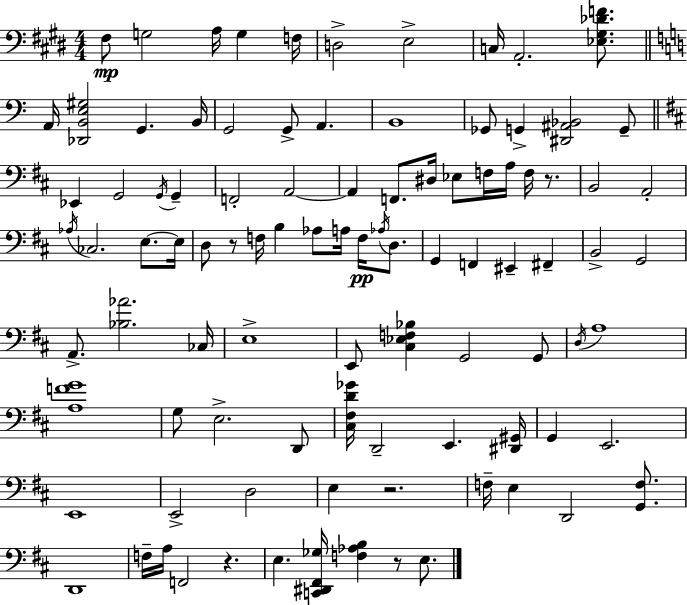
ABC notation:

X:1
T:
M:4/4
L:1/8
K:E clef=bass
!mp!F, =G,4 A,/2 =G,2 =F,/2 | !accent!=D,4 !accent!E,4 | =C,/2 .A,,6 [_E,G,_D=F]3/2 ||
K:C clef=bass
A,,/2 [_D,,B,,E,^G,]4 =G,,3 B,,/2 | G,,4 !accent!G,, A,,3 | B,,8 | _G,, !accent!=G,,2 [^D,,^A,,_B,,]4 !tenuto!=G,, ||
K:Bm clef=bass
_E,,2 G,,4 {/G,,/2} !tenuto!G,,2 | .=F,,4 A,,4- | A,,2 =F,,3/2 ^D,/2 _E, =F,/2 A,/2 =F,/2 z3/2 | B,,4 .A,,4 |
{/_A,/2} _C,6 E,3/2- E,/2 | D, z =F,/2 B,2 _A, =A,/2 !pp!=F,/2 {/_A,/2} D,3/2 | G,,2 =F,,2 !tenuto!^E,,2 !tenuto!^F,,2 | !accent!B,,4 G,,4 |
!accent!A,,3/2 [_B,_A]6 _C,/2 | !accent!E,8 | E,, [C,_E,=F,_B,]2 G,,4 G,, | {/D,/2} A,8 |
[A,=FG]8 | G, !accent!E,6 D,, | [C,F,D_G]/2 !tenuto!D,,4 E,,3 [^D,,^G,,]/2 | G,,2 E,,6 |
E,,8 | !accent!E,,4 D,4 | E,2 z6 | !tenuto!=F,/2 E,2 D,,4 [G,,=F,]3/2 |
D,,8 | !tenuto!=F,/2 A,/2 =F,,4 z3 | E,3 [=C,,^D,,F,,_G,]/2 [=F,_A,B,]2 z E,3/2 |]